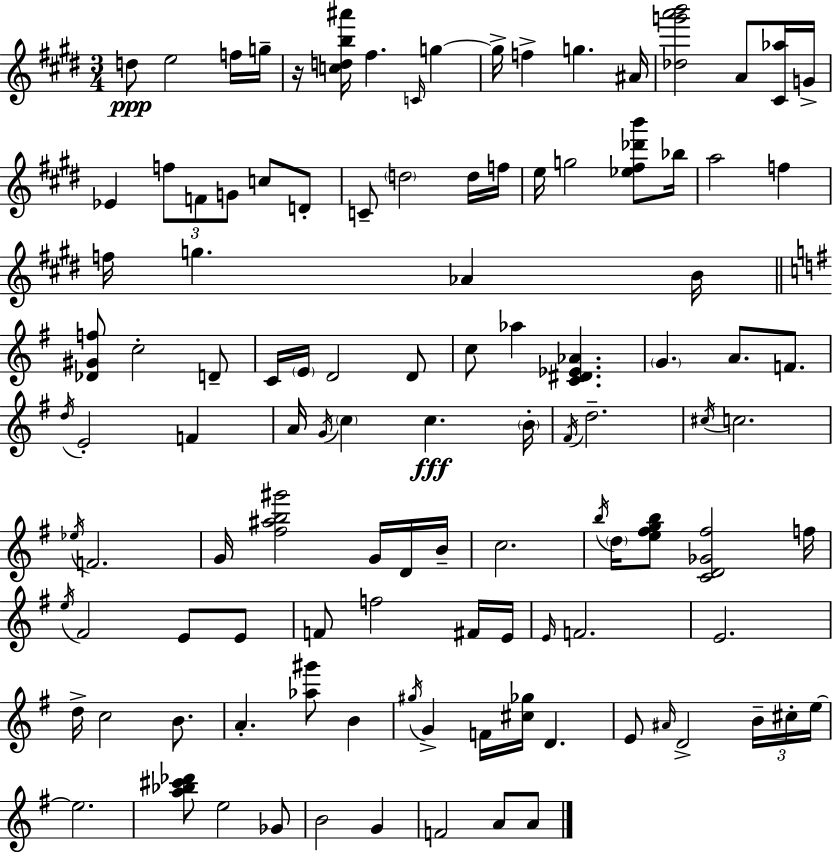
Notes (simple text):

D5/e E5/h F5/s G5/s R/s [C5,D5,B5,A#6]/s F#5/q. {C4/s} G5/q G5/s F5/q G5/q. A#4/s [Db5,G6,A6,B6]/h A4/e [C#4,Ab5]/s G4/s Eb4/q 3(F5/e F4/e G4/e) C5/e D4/e C4/e D5/h D5/s F5/s E5/s G5/h [Eb5,F#5,Db6,B6]/e Bb5/s A5/h F5/q F5/s G5/q. Ab4/q B4/s [Db4,G#4,F5]/e C5/h D4/e C4/s E4/s D4/h D4/e C5/e Ab5/q [C4,D#4,Eb4,Ab4]/q. G4/q. A4/e. F4/e. {D5/s} E4/h F4/q A4/s {G4/s} C5/q C5/q. B4/s {F#4/s} D5/h. {C#5/s} C5/h. {Eb5/s} F4/h. G4/s [F#5,A#5,B5,G#6]/h G4/s D4/s B4/s C5/h. {B5/s} D5/s [E5,F#5,G5,B5]/e [C4,D4,Gb4,F#5]/h F5/s {E5/s} F#4/h E4/e E4/e F4/e F5/h F#4/s E4/s {E4/s} F4/h. E4/h. D5/s C5/h B4/e. A4/q. [Ab5,G#6]/e B4/q {G#5/s} G4/q F4/s [C#5,Gb5]/s D4/q. E4/e {A#4/s} D4/h 3(B4/s C#5/s E5/s) E5/h. [A5,Bb5,C#6,Db6]/e E5/h Gb4/e B4/h G4/q F4/h A4/e A4/e